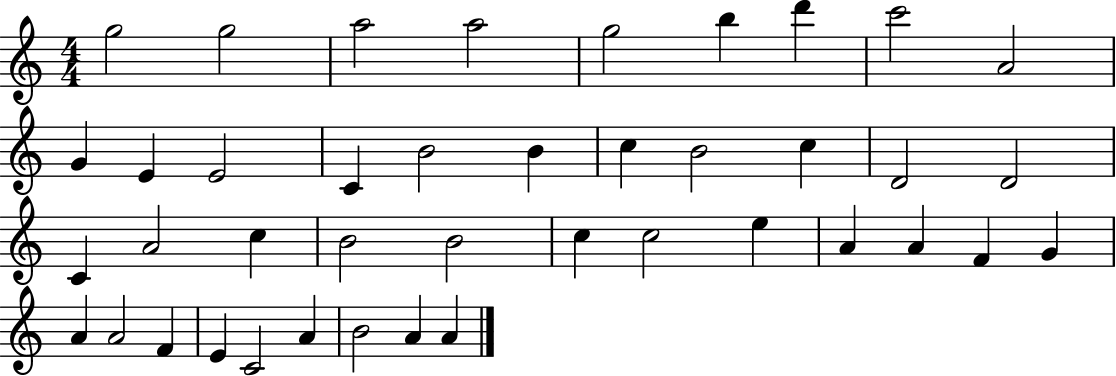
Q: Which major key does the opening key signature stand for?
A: C major